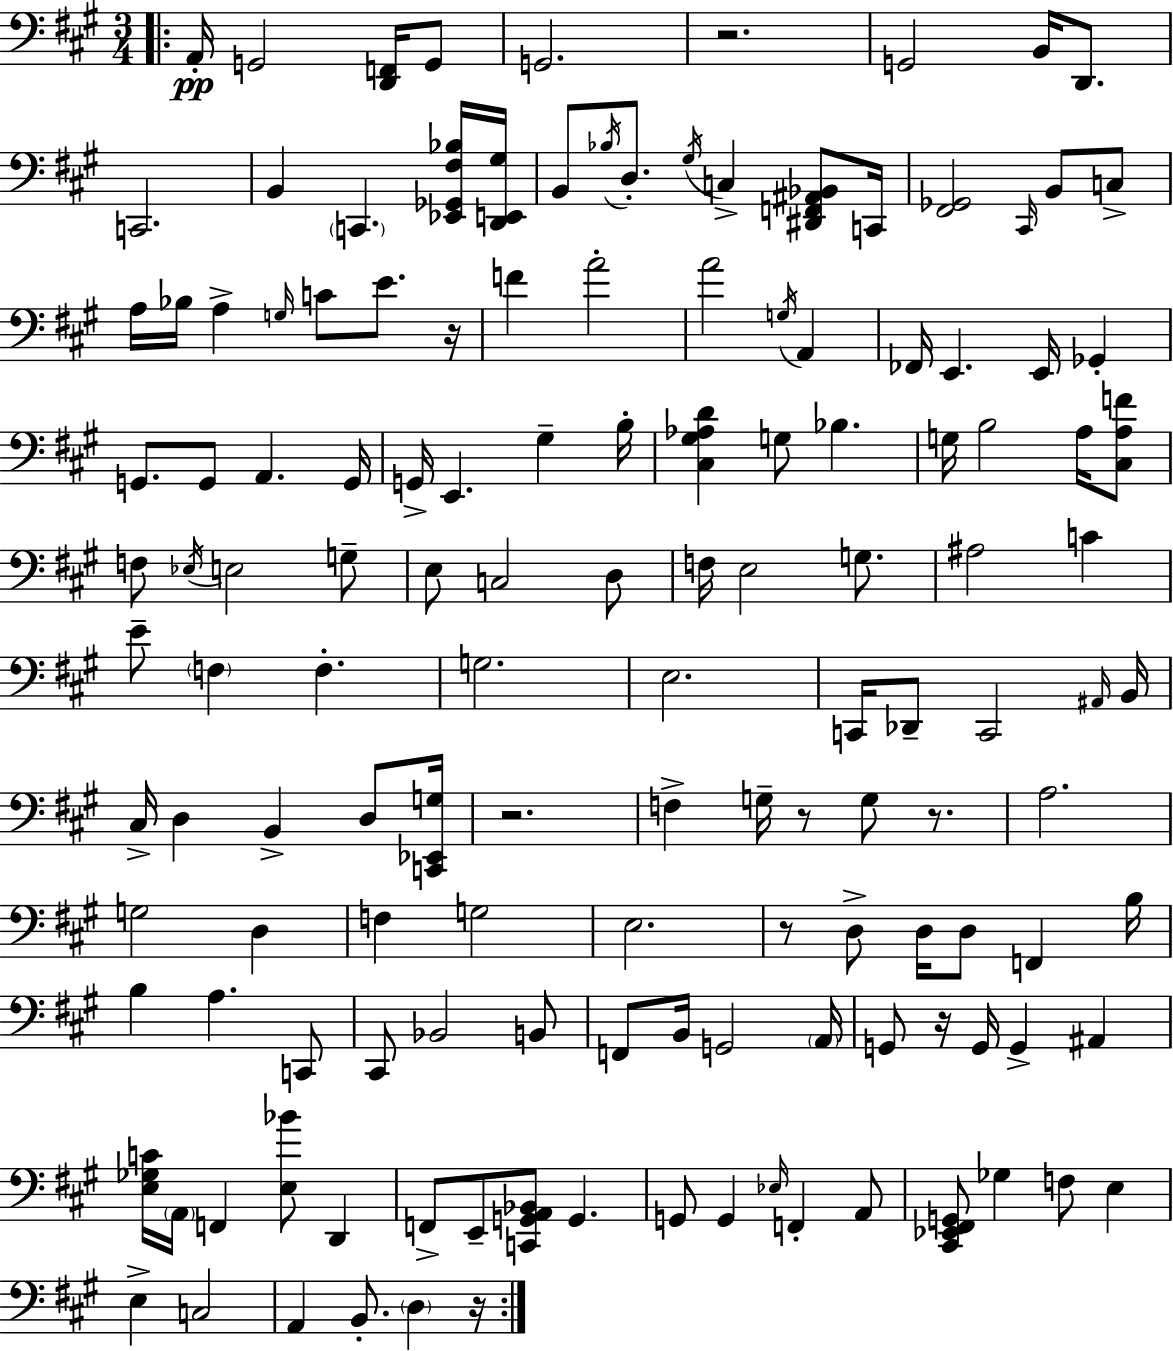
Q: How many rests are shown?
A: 8